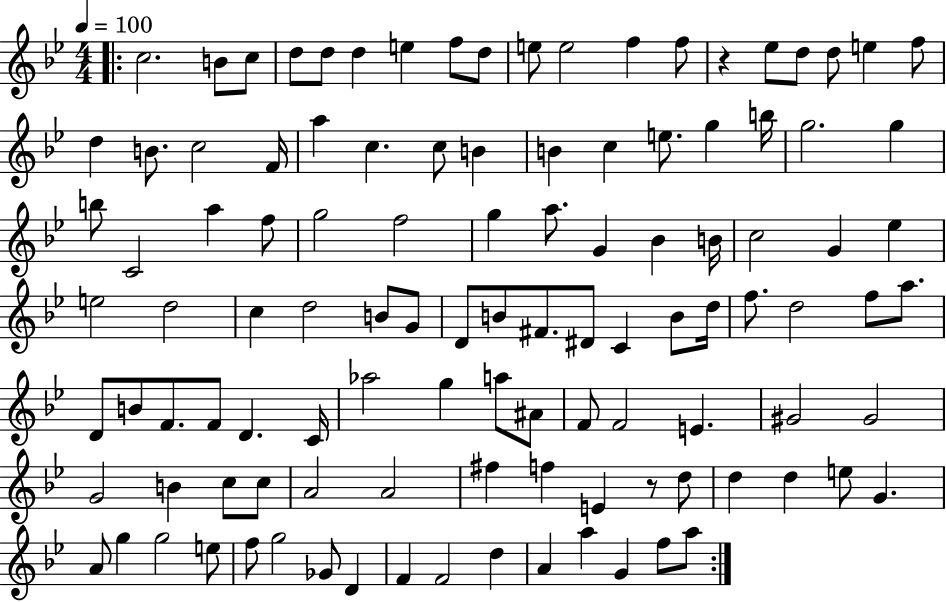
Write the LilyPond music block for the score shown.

{
  \clef treble
  \numericTimeSignature
  \time 4/4
  \key bes \major
  \tempo 4 = 100
  \repeat volta 2 { \bar ".|:" c''2. b'8 c''8 | d''8 d''8 d''4 e''4 f''8 d''8 | e''8 e''2 f''4 f''8 | r4 ees''8 d''8 d''8 e''4 f''8 | \break d''4 b'8. c''2 f'16 | a''4 c''4. c''8 b'4 | b'4 c''4 e''8. g''4 b''16 | g''2. g''4 | \break b''8 c'2 a''4 f''8 | g''2 f''2 | g''4 a''8. g'4 bes'4 b'16 | c''2 g'4 ees''4 | \break e''2 d''2 | c''4 d''2 b'8 g'8 | d'8 b'8 fis'8. dis'8 c'4 b'8 d''16 | f''8. d''2 f''8 a''8. | \break d'8 b'8 f'8. f'8 d'4. c'16 | aes''2 g''4 a''8 ais'8 | f'8 f'2 e'4. | gis'2 gis'2 | \break g'2 b'4 c''8 c''8 | a'2 a'2 | fis''4 f''4 e'4 r8 d''8 | d''4 d''4 e''8 g'4. | \break a'8 g''4 g''2 e''8 | f''8 g''2 ges'8 d'4 | f'4 f'2 d''4 | a'4 a''4 g'4 f''8 a''8 | \break }
}